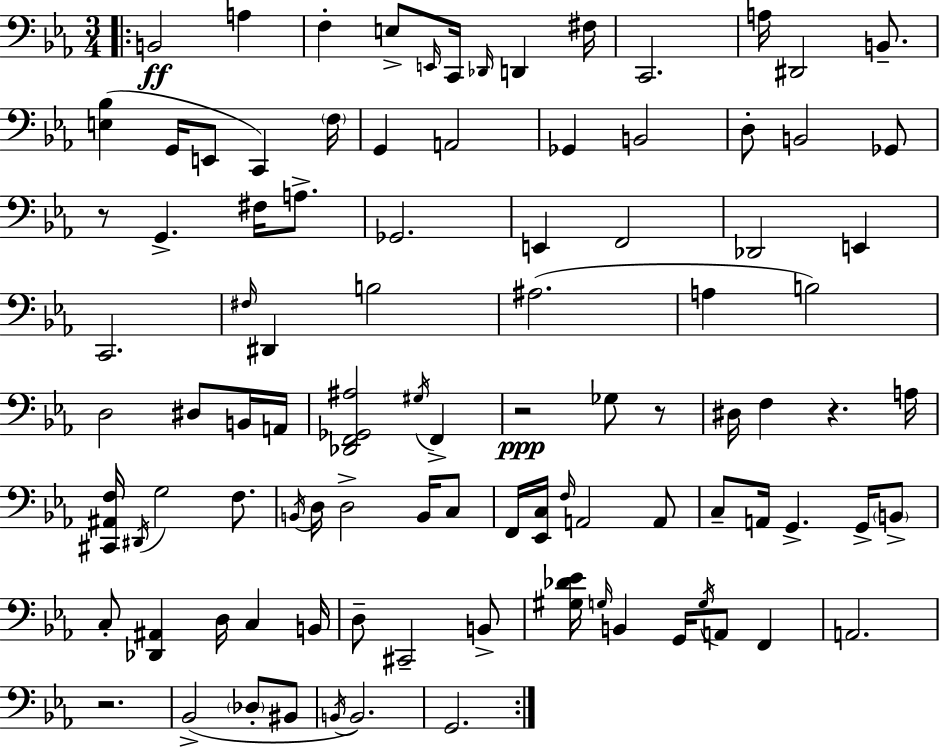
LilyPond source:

{
  \clef bass
  \numericTimeSignature
  \time 3/4
  \key c \minor
  \repeat volta 2 { \bar ".|:" b,2\ff a4 | f4-. e8-> \grace { e,16 } c,16 \grace { des,16 } d,4 fis16 | c,2. | a16 dis,2 b,8.-- | \break <e bes>4( g,16 e,8 c,4) \parenthesize f16 | g,4 a,2 | ges,4 b,2 | d8-. b,2 ges,8 | \break r8 g,4.-> fis16 a8.-> | ges,2. | e,4 f,2 | des,2 e,4 | \break c,2. | \grace { fis16 } dis,4 b2 | ais2.( | a4 b2) | \break d2 dis8 b,16 a,16 | <des, f, ges, ais>2 \acciaccatura { gis16 } f,4-> | r2\ppp ges8 r8 | dis16 f4 r4. a16 | \break <cis, ais, f>16 \acciaccatura { dis,16 } g2 f8. | \acciaccatura { b,16 } d16 d2-> b,16 c8 | f,16 <ees, c>16 \grace { f16 } a,2 a,8 | c8-- a,16 g,4.-> g,16-> \parenthesize b,8-> | \break c8-. <des, ais,>4 d16 c4 b,16 | d8-- cis,2-- b,8-> | <gis des' ees'>16 \grace { g16 } b,4 g,16 \acciaccatura { g16 } a,8 f,4 | a,2. | \break r2. | bes,2->( \parenthesize des8-. bis,8 | \acciaccatura { b,16 } b,2.) | g,2. | \break }
}